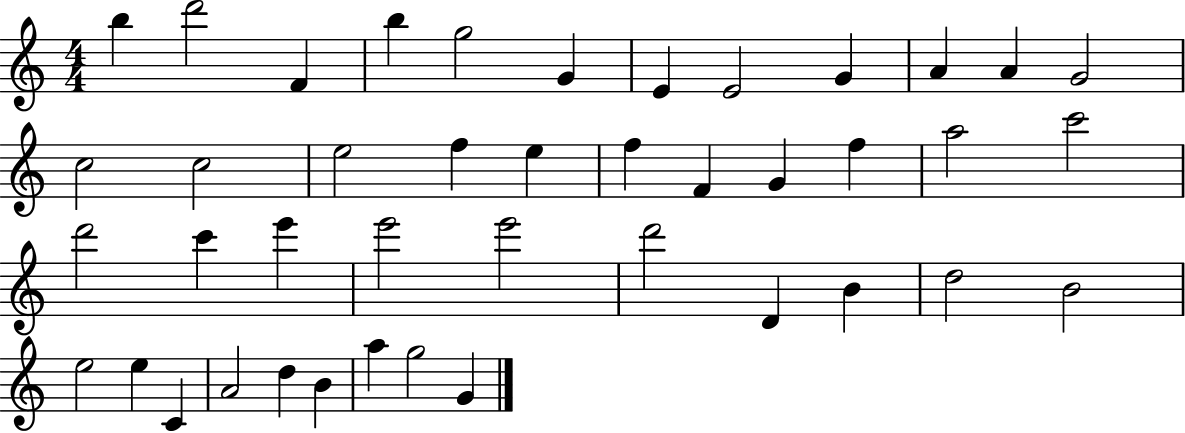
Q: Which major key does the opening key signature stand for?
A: C major